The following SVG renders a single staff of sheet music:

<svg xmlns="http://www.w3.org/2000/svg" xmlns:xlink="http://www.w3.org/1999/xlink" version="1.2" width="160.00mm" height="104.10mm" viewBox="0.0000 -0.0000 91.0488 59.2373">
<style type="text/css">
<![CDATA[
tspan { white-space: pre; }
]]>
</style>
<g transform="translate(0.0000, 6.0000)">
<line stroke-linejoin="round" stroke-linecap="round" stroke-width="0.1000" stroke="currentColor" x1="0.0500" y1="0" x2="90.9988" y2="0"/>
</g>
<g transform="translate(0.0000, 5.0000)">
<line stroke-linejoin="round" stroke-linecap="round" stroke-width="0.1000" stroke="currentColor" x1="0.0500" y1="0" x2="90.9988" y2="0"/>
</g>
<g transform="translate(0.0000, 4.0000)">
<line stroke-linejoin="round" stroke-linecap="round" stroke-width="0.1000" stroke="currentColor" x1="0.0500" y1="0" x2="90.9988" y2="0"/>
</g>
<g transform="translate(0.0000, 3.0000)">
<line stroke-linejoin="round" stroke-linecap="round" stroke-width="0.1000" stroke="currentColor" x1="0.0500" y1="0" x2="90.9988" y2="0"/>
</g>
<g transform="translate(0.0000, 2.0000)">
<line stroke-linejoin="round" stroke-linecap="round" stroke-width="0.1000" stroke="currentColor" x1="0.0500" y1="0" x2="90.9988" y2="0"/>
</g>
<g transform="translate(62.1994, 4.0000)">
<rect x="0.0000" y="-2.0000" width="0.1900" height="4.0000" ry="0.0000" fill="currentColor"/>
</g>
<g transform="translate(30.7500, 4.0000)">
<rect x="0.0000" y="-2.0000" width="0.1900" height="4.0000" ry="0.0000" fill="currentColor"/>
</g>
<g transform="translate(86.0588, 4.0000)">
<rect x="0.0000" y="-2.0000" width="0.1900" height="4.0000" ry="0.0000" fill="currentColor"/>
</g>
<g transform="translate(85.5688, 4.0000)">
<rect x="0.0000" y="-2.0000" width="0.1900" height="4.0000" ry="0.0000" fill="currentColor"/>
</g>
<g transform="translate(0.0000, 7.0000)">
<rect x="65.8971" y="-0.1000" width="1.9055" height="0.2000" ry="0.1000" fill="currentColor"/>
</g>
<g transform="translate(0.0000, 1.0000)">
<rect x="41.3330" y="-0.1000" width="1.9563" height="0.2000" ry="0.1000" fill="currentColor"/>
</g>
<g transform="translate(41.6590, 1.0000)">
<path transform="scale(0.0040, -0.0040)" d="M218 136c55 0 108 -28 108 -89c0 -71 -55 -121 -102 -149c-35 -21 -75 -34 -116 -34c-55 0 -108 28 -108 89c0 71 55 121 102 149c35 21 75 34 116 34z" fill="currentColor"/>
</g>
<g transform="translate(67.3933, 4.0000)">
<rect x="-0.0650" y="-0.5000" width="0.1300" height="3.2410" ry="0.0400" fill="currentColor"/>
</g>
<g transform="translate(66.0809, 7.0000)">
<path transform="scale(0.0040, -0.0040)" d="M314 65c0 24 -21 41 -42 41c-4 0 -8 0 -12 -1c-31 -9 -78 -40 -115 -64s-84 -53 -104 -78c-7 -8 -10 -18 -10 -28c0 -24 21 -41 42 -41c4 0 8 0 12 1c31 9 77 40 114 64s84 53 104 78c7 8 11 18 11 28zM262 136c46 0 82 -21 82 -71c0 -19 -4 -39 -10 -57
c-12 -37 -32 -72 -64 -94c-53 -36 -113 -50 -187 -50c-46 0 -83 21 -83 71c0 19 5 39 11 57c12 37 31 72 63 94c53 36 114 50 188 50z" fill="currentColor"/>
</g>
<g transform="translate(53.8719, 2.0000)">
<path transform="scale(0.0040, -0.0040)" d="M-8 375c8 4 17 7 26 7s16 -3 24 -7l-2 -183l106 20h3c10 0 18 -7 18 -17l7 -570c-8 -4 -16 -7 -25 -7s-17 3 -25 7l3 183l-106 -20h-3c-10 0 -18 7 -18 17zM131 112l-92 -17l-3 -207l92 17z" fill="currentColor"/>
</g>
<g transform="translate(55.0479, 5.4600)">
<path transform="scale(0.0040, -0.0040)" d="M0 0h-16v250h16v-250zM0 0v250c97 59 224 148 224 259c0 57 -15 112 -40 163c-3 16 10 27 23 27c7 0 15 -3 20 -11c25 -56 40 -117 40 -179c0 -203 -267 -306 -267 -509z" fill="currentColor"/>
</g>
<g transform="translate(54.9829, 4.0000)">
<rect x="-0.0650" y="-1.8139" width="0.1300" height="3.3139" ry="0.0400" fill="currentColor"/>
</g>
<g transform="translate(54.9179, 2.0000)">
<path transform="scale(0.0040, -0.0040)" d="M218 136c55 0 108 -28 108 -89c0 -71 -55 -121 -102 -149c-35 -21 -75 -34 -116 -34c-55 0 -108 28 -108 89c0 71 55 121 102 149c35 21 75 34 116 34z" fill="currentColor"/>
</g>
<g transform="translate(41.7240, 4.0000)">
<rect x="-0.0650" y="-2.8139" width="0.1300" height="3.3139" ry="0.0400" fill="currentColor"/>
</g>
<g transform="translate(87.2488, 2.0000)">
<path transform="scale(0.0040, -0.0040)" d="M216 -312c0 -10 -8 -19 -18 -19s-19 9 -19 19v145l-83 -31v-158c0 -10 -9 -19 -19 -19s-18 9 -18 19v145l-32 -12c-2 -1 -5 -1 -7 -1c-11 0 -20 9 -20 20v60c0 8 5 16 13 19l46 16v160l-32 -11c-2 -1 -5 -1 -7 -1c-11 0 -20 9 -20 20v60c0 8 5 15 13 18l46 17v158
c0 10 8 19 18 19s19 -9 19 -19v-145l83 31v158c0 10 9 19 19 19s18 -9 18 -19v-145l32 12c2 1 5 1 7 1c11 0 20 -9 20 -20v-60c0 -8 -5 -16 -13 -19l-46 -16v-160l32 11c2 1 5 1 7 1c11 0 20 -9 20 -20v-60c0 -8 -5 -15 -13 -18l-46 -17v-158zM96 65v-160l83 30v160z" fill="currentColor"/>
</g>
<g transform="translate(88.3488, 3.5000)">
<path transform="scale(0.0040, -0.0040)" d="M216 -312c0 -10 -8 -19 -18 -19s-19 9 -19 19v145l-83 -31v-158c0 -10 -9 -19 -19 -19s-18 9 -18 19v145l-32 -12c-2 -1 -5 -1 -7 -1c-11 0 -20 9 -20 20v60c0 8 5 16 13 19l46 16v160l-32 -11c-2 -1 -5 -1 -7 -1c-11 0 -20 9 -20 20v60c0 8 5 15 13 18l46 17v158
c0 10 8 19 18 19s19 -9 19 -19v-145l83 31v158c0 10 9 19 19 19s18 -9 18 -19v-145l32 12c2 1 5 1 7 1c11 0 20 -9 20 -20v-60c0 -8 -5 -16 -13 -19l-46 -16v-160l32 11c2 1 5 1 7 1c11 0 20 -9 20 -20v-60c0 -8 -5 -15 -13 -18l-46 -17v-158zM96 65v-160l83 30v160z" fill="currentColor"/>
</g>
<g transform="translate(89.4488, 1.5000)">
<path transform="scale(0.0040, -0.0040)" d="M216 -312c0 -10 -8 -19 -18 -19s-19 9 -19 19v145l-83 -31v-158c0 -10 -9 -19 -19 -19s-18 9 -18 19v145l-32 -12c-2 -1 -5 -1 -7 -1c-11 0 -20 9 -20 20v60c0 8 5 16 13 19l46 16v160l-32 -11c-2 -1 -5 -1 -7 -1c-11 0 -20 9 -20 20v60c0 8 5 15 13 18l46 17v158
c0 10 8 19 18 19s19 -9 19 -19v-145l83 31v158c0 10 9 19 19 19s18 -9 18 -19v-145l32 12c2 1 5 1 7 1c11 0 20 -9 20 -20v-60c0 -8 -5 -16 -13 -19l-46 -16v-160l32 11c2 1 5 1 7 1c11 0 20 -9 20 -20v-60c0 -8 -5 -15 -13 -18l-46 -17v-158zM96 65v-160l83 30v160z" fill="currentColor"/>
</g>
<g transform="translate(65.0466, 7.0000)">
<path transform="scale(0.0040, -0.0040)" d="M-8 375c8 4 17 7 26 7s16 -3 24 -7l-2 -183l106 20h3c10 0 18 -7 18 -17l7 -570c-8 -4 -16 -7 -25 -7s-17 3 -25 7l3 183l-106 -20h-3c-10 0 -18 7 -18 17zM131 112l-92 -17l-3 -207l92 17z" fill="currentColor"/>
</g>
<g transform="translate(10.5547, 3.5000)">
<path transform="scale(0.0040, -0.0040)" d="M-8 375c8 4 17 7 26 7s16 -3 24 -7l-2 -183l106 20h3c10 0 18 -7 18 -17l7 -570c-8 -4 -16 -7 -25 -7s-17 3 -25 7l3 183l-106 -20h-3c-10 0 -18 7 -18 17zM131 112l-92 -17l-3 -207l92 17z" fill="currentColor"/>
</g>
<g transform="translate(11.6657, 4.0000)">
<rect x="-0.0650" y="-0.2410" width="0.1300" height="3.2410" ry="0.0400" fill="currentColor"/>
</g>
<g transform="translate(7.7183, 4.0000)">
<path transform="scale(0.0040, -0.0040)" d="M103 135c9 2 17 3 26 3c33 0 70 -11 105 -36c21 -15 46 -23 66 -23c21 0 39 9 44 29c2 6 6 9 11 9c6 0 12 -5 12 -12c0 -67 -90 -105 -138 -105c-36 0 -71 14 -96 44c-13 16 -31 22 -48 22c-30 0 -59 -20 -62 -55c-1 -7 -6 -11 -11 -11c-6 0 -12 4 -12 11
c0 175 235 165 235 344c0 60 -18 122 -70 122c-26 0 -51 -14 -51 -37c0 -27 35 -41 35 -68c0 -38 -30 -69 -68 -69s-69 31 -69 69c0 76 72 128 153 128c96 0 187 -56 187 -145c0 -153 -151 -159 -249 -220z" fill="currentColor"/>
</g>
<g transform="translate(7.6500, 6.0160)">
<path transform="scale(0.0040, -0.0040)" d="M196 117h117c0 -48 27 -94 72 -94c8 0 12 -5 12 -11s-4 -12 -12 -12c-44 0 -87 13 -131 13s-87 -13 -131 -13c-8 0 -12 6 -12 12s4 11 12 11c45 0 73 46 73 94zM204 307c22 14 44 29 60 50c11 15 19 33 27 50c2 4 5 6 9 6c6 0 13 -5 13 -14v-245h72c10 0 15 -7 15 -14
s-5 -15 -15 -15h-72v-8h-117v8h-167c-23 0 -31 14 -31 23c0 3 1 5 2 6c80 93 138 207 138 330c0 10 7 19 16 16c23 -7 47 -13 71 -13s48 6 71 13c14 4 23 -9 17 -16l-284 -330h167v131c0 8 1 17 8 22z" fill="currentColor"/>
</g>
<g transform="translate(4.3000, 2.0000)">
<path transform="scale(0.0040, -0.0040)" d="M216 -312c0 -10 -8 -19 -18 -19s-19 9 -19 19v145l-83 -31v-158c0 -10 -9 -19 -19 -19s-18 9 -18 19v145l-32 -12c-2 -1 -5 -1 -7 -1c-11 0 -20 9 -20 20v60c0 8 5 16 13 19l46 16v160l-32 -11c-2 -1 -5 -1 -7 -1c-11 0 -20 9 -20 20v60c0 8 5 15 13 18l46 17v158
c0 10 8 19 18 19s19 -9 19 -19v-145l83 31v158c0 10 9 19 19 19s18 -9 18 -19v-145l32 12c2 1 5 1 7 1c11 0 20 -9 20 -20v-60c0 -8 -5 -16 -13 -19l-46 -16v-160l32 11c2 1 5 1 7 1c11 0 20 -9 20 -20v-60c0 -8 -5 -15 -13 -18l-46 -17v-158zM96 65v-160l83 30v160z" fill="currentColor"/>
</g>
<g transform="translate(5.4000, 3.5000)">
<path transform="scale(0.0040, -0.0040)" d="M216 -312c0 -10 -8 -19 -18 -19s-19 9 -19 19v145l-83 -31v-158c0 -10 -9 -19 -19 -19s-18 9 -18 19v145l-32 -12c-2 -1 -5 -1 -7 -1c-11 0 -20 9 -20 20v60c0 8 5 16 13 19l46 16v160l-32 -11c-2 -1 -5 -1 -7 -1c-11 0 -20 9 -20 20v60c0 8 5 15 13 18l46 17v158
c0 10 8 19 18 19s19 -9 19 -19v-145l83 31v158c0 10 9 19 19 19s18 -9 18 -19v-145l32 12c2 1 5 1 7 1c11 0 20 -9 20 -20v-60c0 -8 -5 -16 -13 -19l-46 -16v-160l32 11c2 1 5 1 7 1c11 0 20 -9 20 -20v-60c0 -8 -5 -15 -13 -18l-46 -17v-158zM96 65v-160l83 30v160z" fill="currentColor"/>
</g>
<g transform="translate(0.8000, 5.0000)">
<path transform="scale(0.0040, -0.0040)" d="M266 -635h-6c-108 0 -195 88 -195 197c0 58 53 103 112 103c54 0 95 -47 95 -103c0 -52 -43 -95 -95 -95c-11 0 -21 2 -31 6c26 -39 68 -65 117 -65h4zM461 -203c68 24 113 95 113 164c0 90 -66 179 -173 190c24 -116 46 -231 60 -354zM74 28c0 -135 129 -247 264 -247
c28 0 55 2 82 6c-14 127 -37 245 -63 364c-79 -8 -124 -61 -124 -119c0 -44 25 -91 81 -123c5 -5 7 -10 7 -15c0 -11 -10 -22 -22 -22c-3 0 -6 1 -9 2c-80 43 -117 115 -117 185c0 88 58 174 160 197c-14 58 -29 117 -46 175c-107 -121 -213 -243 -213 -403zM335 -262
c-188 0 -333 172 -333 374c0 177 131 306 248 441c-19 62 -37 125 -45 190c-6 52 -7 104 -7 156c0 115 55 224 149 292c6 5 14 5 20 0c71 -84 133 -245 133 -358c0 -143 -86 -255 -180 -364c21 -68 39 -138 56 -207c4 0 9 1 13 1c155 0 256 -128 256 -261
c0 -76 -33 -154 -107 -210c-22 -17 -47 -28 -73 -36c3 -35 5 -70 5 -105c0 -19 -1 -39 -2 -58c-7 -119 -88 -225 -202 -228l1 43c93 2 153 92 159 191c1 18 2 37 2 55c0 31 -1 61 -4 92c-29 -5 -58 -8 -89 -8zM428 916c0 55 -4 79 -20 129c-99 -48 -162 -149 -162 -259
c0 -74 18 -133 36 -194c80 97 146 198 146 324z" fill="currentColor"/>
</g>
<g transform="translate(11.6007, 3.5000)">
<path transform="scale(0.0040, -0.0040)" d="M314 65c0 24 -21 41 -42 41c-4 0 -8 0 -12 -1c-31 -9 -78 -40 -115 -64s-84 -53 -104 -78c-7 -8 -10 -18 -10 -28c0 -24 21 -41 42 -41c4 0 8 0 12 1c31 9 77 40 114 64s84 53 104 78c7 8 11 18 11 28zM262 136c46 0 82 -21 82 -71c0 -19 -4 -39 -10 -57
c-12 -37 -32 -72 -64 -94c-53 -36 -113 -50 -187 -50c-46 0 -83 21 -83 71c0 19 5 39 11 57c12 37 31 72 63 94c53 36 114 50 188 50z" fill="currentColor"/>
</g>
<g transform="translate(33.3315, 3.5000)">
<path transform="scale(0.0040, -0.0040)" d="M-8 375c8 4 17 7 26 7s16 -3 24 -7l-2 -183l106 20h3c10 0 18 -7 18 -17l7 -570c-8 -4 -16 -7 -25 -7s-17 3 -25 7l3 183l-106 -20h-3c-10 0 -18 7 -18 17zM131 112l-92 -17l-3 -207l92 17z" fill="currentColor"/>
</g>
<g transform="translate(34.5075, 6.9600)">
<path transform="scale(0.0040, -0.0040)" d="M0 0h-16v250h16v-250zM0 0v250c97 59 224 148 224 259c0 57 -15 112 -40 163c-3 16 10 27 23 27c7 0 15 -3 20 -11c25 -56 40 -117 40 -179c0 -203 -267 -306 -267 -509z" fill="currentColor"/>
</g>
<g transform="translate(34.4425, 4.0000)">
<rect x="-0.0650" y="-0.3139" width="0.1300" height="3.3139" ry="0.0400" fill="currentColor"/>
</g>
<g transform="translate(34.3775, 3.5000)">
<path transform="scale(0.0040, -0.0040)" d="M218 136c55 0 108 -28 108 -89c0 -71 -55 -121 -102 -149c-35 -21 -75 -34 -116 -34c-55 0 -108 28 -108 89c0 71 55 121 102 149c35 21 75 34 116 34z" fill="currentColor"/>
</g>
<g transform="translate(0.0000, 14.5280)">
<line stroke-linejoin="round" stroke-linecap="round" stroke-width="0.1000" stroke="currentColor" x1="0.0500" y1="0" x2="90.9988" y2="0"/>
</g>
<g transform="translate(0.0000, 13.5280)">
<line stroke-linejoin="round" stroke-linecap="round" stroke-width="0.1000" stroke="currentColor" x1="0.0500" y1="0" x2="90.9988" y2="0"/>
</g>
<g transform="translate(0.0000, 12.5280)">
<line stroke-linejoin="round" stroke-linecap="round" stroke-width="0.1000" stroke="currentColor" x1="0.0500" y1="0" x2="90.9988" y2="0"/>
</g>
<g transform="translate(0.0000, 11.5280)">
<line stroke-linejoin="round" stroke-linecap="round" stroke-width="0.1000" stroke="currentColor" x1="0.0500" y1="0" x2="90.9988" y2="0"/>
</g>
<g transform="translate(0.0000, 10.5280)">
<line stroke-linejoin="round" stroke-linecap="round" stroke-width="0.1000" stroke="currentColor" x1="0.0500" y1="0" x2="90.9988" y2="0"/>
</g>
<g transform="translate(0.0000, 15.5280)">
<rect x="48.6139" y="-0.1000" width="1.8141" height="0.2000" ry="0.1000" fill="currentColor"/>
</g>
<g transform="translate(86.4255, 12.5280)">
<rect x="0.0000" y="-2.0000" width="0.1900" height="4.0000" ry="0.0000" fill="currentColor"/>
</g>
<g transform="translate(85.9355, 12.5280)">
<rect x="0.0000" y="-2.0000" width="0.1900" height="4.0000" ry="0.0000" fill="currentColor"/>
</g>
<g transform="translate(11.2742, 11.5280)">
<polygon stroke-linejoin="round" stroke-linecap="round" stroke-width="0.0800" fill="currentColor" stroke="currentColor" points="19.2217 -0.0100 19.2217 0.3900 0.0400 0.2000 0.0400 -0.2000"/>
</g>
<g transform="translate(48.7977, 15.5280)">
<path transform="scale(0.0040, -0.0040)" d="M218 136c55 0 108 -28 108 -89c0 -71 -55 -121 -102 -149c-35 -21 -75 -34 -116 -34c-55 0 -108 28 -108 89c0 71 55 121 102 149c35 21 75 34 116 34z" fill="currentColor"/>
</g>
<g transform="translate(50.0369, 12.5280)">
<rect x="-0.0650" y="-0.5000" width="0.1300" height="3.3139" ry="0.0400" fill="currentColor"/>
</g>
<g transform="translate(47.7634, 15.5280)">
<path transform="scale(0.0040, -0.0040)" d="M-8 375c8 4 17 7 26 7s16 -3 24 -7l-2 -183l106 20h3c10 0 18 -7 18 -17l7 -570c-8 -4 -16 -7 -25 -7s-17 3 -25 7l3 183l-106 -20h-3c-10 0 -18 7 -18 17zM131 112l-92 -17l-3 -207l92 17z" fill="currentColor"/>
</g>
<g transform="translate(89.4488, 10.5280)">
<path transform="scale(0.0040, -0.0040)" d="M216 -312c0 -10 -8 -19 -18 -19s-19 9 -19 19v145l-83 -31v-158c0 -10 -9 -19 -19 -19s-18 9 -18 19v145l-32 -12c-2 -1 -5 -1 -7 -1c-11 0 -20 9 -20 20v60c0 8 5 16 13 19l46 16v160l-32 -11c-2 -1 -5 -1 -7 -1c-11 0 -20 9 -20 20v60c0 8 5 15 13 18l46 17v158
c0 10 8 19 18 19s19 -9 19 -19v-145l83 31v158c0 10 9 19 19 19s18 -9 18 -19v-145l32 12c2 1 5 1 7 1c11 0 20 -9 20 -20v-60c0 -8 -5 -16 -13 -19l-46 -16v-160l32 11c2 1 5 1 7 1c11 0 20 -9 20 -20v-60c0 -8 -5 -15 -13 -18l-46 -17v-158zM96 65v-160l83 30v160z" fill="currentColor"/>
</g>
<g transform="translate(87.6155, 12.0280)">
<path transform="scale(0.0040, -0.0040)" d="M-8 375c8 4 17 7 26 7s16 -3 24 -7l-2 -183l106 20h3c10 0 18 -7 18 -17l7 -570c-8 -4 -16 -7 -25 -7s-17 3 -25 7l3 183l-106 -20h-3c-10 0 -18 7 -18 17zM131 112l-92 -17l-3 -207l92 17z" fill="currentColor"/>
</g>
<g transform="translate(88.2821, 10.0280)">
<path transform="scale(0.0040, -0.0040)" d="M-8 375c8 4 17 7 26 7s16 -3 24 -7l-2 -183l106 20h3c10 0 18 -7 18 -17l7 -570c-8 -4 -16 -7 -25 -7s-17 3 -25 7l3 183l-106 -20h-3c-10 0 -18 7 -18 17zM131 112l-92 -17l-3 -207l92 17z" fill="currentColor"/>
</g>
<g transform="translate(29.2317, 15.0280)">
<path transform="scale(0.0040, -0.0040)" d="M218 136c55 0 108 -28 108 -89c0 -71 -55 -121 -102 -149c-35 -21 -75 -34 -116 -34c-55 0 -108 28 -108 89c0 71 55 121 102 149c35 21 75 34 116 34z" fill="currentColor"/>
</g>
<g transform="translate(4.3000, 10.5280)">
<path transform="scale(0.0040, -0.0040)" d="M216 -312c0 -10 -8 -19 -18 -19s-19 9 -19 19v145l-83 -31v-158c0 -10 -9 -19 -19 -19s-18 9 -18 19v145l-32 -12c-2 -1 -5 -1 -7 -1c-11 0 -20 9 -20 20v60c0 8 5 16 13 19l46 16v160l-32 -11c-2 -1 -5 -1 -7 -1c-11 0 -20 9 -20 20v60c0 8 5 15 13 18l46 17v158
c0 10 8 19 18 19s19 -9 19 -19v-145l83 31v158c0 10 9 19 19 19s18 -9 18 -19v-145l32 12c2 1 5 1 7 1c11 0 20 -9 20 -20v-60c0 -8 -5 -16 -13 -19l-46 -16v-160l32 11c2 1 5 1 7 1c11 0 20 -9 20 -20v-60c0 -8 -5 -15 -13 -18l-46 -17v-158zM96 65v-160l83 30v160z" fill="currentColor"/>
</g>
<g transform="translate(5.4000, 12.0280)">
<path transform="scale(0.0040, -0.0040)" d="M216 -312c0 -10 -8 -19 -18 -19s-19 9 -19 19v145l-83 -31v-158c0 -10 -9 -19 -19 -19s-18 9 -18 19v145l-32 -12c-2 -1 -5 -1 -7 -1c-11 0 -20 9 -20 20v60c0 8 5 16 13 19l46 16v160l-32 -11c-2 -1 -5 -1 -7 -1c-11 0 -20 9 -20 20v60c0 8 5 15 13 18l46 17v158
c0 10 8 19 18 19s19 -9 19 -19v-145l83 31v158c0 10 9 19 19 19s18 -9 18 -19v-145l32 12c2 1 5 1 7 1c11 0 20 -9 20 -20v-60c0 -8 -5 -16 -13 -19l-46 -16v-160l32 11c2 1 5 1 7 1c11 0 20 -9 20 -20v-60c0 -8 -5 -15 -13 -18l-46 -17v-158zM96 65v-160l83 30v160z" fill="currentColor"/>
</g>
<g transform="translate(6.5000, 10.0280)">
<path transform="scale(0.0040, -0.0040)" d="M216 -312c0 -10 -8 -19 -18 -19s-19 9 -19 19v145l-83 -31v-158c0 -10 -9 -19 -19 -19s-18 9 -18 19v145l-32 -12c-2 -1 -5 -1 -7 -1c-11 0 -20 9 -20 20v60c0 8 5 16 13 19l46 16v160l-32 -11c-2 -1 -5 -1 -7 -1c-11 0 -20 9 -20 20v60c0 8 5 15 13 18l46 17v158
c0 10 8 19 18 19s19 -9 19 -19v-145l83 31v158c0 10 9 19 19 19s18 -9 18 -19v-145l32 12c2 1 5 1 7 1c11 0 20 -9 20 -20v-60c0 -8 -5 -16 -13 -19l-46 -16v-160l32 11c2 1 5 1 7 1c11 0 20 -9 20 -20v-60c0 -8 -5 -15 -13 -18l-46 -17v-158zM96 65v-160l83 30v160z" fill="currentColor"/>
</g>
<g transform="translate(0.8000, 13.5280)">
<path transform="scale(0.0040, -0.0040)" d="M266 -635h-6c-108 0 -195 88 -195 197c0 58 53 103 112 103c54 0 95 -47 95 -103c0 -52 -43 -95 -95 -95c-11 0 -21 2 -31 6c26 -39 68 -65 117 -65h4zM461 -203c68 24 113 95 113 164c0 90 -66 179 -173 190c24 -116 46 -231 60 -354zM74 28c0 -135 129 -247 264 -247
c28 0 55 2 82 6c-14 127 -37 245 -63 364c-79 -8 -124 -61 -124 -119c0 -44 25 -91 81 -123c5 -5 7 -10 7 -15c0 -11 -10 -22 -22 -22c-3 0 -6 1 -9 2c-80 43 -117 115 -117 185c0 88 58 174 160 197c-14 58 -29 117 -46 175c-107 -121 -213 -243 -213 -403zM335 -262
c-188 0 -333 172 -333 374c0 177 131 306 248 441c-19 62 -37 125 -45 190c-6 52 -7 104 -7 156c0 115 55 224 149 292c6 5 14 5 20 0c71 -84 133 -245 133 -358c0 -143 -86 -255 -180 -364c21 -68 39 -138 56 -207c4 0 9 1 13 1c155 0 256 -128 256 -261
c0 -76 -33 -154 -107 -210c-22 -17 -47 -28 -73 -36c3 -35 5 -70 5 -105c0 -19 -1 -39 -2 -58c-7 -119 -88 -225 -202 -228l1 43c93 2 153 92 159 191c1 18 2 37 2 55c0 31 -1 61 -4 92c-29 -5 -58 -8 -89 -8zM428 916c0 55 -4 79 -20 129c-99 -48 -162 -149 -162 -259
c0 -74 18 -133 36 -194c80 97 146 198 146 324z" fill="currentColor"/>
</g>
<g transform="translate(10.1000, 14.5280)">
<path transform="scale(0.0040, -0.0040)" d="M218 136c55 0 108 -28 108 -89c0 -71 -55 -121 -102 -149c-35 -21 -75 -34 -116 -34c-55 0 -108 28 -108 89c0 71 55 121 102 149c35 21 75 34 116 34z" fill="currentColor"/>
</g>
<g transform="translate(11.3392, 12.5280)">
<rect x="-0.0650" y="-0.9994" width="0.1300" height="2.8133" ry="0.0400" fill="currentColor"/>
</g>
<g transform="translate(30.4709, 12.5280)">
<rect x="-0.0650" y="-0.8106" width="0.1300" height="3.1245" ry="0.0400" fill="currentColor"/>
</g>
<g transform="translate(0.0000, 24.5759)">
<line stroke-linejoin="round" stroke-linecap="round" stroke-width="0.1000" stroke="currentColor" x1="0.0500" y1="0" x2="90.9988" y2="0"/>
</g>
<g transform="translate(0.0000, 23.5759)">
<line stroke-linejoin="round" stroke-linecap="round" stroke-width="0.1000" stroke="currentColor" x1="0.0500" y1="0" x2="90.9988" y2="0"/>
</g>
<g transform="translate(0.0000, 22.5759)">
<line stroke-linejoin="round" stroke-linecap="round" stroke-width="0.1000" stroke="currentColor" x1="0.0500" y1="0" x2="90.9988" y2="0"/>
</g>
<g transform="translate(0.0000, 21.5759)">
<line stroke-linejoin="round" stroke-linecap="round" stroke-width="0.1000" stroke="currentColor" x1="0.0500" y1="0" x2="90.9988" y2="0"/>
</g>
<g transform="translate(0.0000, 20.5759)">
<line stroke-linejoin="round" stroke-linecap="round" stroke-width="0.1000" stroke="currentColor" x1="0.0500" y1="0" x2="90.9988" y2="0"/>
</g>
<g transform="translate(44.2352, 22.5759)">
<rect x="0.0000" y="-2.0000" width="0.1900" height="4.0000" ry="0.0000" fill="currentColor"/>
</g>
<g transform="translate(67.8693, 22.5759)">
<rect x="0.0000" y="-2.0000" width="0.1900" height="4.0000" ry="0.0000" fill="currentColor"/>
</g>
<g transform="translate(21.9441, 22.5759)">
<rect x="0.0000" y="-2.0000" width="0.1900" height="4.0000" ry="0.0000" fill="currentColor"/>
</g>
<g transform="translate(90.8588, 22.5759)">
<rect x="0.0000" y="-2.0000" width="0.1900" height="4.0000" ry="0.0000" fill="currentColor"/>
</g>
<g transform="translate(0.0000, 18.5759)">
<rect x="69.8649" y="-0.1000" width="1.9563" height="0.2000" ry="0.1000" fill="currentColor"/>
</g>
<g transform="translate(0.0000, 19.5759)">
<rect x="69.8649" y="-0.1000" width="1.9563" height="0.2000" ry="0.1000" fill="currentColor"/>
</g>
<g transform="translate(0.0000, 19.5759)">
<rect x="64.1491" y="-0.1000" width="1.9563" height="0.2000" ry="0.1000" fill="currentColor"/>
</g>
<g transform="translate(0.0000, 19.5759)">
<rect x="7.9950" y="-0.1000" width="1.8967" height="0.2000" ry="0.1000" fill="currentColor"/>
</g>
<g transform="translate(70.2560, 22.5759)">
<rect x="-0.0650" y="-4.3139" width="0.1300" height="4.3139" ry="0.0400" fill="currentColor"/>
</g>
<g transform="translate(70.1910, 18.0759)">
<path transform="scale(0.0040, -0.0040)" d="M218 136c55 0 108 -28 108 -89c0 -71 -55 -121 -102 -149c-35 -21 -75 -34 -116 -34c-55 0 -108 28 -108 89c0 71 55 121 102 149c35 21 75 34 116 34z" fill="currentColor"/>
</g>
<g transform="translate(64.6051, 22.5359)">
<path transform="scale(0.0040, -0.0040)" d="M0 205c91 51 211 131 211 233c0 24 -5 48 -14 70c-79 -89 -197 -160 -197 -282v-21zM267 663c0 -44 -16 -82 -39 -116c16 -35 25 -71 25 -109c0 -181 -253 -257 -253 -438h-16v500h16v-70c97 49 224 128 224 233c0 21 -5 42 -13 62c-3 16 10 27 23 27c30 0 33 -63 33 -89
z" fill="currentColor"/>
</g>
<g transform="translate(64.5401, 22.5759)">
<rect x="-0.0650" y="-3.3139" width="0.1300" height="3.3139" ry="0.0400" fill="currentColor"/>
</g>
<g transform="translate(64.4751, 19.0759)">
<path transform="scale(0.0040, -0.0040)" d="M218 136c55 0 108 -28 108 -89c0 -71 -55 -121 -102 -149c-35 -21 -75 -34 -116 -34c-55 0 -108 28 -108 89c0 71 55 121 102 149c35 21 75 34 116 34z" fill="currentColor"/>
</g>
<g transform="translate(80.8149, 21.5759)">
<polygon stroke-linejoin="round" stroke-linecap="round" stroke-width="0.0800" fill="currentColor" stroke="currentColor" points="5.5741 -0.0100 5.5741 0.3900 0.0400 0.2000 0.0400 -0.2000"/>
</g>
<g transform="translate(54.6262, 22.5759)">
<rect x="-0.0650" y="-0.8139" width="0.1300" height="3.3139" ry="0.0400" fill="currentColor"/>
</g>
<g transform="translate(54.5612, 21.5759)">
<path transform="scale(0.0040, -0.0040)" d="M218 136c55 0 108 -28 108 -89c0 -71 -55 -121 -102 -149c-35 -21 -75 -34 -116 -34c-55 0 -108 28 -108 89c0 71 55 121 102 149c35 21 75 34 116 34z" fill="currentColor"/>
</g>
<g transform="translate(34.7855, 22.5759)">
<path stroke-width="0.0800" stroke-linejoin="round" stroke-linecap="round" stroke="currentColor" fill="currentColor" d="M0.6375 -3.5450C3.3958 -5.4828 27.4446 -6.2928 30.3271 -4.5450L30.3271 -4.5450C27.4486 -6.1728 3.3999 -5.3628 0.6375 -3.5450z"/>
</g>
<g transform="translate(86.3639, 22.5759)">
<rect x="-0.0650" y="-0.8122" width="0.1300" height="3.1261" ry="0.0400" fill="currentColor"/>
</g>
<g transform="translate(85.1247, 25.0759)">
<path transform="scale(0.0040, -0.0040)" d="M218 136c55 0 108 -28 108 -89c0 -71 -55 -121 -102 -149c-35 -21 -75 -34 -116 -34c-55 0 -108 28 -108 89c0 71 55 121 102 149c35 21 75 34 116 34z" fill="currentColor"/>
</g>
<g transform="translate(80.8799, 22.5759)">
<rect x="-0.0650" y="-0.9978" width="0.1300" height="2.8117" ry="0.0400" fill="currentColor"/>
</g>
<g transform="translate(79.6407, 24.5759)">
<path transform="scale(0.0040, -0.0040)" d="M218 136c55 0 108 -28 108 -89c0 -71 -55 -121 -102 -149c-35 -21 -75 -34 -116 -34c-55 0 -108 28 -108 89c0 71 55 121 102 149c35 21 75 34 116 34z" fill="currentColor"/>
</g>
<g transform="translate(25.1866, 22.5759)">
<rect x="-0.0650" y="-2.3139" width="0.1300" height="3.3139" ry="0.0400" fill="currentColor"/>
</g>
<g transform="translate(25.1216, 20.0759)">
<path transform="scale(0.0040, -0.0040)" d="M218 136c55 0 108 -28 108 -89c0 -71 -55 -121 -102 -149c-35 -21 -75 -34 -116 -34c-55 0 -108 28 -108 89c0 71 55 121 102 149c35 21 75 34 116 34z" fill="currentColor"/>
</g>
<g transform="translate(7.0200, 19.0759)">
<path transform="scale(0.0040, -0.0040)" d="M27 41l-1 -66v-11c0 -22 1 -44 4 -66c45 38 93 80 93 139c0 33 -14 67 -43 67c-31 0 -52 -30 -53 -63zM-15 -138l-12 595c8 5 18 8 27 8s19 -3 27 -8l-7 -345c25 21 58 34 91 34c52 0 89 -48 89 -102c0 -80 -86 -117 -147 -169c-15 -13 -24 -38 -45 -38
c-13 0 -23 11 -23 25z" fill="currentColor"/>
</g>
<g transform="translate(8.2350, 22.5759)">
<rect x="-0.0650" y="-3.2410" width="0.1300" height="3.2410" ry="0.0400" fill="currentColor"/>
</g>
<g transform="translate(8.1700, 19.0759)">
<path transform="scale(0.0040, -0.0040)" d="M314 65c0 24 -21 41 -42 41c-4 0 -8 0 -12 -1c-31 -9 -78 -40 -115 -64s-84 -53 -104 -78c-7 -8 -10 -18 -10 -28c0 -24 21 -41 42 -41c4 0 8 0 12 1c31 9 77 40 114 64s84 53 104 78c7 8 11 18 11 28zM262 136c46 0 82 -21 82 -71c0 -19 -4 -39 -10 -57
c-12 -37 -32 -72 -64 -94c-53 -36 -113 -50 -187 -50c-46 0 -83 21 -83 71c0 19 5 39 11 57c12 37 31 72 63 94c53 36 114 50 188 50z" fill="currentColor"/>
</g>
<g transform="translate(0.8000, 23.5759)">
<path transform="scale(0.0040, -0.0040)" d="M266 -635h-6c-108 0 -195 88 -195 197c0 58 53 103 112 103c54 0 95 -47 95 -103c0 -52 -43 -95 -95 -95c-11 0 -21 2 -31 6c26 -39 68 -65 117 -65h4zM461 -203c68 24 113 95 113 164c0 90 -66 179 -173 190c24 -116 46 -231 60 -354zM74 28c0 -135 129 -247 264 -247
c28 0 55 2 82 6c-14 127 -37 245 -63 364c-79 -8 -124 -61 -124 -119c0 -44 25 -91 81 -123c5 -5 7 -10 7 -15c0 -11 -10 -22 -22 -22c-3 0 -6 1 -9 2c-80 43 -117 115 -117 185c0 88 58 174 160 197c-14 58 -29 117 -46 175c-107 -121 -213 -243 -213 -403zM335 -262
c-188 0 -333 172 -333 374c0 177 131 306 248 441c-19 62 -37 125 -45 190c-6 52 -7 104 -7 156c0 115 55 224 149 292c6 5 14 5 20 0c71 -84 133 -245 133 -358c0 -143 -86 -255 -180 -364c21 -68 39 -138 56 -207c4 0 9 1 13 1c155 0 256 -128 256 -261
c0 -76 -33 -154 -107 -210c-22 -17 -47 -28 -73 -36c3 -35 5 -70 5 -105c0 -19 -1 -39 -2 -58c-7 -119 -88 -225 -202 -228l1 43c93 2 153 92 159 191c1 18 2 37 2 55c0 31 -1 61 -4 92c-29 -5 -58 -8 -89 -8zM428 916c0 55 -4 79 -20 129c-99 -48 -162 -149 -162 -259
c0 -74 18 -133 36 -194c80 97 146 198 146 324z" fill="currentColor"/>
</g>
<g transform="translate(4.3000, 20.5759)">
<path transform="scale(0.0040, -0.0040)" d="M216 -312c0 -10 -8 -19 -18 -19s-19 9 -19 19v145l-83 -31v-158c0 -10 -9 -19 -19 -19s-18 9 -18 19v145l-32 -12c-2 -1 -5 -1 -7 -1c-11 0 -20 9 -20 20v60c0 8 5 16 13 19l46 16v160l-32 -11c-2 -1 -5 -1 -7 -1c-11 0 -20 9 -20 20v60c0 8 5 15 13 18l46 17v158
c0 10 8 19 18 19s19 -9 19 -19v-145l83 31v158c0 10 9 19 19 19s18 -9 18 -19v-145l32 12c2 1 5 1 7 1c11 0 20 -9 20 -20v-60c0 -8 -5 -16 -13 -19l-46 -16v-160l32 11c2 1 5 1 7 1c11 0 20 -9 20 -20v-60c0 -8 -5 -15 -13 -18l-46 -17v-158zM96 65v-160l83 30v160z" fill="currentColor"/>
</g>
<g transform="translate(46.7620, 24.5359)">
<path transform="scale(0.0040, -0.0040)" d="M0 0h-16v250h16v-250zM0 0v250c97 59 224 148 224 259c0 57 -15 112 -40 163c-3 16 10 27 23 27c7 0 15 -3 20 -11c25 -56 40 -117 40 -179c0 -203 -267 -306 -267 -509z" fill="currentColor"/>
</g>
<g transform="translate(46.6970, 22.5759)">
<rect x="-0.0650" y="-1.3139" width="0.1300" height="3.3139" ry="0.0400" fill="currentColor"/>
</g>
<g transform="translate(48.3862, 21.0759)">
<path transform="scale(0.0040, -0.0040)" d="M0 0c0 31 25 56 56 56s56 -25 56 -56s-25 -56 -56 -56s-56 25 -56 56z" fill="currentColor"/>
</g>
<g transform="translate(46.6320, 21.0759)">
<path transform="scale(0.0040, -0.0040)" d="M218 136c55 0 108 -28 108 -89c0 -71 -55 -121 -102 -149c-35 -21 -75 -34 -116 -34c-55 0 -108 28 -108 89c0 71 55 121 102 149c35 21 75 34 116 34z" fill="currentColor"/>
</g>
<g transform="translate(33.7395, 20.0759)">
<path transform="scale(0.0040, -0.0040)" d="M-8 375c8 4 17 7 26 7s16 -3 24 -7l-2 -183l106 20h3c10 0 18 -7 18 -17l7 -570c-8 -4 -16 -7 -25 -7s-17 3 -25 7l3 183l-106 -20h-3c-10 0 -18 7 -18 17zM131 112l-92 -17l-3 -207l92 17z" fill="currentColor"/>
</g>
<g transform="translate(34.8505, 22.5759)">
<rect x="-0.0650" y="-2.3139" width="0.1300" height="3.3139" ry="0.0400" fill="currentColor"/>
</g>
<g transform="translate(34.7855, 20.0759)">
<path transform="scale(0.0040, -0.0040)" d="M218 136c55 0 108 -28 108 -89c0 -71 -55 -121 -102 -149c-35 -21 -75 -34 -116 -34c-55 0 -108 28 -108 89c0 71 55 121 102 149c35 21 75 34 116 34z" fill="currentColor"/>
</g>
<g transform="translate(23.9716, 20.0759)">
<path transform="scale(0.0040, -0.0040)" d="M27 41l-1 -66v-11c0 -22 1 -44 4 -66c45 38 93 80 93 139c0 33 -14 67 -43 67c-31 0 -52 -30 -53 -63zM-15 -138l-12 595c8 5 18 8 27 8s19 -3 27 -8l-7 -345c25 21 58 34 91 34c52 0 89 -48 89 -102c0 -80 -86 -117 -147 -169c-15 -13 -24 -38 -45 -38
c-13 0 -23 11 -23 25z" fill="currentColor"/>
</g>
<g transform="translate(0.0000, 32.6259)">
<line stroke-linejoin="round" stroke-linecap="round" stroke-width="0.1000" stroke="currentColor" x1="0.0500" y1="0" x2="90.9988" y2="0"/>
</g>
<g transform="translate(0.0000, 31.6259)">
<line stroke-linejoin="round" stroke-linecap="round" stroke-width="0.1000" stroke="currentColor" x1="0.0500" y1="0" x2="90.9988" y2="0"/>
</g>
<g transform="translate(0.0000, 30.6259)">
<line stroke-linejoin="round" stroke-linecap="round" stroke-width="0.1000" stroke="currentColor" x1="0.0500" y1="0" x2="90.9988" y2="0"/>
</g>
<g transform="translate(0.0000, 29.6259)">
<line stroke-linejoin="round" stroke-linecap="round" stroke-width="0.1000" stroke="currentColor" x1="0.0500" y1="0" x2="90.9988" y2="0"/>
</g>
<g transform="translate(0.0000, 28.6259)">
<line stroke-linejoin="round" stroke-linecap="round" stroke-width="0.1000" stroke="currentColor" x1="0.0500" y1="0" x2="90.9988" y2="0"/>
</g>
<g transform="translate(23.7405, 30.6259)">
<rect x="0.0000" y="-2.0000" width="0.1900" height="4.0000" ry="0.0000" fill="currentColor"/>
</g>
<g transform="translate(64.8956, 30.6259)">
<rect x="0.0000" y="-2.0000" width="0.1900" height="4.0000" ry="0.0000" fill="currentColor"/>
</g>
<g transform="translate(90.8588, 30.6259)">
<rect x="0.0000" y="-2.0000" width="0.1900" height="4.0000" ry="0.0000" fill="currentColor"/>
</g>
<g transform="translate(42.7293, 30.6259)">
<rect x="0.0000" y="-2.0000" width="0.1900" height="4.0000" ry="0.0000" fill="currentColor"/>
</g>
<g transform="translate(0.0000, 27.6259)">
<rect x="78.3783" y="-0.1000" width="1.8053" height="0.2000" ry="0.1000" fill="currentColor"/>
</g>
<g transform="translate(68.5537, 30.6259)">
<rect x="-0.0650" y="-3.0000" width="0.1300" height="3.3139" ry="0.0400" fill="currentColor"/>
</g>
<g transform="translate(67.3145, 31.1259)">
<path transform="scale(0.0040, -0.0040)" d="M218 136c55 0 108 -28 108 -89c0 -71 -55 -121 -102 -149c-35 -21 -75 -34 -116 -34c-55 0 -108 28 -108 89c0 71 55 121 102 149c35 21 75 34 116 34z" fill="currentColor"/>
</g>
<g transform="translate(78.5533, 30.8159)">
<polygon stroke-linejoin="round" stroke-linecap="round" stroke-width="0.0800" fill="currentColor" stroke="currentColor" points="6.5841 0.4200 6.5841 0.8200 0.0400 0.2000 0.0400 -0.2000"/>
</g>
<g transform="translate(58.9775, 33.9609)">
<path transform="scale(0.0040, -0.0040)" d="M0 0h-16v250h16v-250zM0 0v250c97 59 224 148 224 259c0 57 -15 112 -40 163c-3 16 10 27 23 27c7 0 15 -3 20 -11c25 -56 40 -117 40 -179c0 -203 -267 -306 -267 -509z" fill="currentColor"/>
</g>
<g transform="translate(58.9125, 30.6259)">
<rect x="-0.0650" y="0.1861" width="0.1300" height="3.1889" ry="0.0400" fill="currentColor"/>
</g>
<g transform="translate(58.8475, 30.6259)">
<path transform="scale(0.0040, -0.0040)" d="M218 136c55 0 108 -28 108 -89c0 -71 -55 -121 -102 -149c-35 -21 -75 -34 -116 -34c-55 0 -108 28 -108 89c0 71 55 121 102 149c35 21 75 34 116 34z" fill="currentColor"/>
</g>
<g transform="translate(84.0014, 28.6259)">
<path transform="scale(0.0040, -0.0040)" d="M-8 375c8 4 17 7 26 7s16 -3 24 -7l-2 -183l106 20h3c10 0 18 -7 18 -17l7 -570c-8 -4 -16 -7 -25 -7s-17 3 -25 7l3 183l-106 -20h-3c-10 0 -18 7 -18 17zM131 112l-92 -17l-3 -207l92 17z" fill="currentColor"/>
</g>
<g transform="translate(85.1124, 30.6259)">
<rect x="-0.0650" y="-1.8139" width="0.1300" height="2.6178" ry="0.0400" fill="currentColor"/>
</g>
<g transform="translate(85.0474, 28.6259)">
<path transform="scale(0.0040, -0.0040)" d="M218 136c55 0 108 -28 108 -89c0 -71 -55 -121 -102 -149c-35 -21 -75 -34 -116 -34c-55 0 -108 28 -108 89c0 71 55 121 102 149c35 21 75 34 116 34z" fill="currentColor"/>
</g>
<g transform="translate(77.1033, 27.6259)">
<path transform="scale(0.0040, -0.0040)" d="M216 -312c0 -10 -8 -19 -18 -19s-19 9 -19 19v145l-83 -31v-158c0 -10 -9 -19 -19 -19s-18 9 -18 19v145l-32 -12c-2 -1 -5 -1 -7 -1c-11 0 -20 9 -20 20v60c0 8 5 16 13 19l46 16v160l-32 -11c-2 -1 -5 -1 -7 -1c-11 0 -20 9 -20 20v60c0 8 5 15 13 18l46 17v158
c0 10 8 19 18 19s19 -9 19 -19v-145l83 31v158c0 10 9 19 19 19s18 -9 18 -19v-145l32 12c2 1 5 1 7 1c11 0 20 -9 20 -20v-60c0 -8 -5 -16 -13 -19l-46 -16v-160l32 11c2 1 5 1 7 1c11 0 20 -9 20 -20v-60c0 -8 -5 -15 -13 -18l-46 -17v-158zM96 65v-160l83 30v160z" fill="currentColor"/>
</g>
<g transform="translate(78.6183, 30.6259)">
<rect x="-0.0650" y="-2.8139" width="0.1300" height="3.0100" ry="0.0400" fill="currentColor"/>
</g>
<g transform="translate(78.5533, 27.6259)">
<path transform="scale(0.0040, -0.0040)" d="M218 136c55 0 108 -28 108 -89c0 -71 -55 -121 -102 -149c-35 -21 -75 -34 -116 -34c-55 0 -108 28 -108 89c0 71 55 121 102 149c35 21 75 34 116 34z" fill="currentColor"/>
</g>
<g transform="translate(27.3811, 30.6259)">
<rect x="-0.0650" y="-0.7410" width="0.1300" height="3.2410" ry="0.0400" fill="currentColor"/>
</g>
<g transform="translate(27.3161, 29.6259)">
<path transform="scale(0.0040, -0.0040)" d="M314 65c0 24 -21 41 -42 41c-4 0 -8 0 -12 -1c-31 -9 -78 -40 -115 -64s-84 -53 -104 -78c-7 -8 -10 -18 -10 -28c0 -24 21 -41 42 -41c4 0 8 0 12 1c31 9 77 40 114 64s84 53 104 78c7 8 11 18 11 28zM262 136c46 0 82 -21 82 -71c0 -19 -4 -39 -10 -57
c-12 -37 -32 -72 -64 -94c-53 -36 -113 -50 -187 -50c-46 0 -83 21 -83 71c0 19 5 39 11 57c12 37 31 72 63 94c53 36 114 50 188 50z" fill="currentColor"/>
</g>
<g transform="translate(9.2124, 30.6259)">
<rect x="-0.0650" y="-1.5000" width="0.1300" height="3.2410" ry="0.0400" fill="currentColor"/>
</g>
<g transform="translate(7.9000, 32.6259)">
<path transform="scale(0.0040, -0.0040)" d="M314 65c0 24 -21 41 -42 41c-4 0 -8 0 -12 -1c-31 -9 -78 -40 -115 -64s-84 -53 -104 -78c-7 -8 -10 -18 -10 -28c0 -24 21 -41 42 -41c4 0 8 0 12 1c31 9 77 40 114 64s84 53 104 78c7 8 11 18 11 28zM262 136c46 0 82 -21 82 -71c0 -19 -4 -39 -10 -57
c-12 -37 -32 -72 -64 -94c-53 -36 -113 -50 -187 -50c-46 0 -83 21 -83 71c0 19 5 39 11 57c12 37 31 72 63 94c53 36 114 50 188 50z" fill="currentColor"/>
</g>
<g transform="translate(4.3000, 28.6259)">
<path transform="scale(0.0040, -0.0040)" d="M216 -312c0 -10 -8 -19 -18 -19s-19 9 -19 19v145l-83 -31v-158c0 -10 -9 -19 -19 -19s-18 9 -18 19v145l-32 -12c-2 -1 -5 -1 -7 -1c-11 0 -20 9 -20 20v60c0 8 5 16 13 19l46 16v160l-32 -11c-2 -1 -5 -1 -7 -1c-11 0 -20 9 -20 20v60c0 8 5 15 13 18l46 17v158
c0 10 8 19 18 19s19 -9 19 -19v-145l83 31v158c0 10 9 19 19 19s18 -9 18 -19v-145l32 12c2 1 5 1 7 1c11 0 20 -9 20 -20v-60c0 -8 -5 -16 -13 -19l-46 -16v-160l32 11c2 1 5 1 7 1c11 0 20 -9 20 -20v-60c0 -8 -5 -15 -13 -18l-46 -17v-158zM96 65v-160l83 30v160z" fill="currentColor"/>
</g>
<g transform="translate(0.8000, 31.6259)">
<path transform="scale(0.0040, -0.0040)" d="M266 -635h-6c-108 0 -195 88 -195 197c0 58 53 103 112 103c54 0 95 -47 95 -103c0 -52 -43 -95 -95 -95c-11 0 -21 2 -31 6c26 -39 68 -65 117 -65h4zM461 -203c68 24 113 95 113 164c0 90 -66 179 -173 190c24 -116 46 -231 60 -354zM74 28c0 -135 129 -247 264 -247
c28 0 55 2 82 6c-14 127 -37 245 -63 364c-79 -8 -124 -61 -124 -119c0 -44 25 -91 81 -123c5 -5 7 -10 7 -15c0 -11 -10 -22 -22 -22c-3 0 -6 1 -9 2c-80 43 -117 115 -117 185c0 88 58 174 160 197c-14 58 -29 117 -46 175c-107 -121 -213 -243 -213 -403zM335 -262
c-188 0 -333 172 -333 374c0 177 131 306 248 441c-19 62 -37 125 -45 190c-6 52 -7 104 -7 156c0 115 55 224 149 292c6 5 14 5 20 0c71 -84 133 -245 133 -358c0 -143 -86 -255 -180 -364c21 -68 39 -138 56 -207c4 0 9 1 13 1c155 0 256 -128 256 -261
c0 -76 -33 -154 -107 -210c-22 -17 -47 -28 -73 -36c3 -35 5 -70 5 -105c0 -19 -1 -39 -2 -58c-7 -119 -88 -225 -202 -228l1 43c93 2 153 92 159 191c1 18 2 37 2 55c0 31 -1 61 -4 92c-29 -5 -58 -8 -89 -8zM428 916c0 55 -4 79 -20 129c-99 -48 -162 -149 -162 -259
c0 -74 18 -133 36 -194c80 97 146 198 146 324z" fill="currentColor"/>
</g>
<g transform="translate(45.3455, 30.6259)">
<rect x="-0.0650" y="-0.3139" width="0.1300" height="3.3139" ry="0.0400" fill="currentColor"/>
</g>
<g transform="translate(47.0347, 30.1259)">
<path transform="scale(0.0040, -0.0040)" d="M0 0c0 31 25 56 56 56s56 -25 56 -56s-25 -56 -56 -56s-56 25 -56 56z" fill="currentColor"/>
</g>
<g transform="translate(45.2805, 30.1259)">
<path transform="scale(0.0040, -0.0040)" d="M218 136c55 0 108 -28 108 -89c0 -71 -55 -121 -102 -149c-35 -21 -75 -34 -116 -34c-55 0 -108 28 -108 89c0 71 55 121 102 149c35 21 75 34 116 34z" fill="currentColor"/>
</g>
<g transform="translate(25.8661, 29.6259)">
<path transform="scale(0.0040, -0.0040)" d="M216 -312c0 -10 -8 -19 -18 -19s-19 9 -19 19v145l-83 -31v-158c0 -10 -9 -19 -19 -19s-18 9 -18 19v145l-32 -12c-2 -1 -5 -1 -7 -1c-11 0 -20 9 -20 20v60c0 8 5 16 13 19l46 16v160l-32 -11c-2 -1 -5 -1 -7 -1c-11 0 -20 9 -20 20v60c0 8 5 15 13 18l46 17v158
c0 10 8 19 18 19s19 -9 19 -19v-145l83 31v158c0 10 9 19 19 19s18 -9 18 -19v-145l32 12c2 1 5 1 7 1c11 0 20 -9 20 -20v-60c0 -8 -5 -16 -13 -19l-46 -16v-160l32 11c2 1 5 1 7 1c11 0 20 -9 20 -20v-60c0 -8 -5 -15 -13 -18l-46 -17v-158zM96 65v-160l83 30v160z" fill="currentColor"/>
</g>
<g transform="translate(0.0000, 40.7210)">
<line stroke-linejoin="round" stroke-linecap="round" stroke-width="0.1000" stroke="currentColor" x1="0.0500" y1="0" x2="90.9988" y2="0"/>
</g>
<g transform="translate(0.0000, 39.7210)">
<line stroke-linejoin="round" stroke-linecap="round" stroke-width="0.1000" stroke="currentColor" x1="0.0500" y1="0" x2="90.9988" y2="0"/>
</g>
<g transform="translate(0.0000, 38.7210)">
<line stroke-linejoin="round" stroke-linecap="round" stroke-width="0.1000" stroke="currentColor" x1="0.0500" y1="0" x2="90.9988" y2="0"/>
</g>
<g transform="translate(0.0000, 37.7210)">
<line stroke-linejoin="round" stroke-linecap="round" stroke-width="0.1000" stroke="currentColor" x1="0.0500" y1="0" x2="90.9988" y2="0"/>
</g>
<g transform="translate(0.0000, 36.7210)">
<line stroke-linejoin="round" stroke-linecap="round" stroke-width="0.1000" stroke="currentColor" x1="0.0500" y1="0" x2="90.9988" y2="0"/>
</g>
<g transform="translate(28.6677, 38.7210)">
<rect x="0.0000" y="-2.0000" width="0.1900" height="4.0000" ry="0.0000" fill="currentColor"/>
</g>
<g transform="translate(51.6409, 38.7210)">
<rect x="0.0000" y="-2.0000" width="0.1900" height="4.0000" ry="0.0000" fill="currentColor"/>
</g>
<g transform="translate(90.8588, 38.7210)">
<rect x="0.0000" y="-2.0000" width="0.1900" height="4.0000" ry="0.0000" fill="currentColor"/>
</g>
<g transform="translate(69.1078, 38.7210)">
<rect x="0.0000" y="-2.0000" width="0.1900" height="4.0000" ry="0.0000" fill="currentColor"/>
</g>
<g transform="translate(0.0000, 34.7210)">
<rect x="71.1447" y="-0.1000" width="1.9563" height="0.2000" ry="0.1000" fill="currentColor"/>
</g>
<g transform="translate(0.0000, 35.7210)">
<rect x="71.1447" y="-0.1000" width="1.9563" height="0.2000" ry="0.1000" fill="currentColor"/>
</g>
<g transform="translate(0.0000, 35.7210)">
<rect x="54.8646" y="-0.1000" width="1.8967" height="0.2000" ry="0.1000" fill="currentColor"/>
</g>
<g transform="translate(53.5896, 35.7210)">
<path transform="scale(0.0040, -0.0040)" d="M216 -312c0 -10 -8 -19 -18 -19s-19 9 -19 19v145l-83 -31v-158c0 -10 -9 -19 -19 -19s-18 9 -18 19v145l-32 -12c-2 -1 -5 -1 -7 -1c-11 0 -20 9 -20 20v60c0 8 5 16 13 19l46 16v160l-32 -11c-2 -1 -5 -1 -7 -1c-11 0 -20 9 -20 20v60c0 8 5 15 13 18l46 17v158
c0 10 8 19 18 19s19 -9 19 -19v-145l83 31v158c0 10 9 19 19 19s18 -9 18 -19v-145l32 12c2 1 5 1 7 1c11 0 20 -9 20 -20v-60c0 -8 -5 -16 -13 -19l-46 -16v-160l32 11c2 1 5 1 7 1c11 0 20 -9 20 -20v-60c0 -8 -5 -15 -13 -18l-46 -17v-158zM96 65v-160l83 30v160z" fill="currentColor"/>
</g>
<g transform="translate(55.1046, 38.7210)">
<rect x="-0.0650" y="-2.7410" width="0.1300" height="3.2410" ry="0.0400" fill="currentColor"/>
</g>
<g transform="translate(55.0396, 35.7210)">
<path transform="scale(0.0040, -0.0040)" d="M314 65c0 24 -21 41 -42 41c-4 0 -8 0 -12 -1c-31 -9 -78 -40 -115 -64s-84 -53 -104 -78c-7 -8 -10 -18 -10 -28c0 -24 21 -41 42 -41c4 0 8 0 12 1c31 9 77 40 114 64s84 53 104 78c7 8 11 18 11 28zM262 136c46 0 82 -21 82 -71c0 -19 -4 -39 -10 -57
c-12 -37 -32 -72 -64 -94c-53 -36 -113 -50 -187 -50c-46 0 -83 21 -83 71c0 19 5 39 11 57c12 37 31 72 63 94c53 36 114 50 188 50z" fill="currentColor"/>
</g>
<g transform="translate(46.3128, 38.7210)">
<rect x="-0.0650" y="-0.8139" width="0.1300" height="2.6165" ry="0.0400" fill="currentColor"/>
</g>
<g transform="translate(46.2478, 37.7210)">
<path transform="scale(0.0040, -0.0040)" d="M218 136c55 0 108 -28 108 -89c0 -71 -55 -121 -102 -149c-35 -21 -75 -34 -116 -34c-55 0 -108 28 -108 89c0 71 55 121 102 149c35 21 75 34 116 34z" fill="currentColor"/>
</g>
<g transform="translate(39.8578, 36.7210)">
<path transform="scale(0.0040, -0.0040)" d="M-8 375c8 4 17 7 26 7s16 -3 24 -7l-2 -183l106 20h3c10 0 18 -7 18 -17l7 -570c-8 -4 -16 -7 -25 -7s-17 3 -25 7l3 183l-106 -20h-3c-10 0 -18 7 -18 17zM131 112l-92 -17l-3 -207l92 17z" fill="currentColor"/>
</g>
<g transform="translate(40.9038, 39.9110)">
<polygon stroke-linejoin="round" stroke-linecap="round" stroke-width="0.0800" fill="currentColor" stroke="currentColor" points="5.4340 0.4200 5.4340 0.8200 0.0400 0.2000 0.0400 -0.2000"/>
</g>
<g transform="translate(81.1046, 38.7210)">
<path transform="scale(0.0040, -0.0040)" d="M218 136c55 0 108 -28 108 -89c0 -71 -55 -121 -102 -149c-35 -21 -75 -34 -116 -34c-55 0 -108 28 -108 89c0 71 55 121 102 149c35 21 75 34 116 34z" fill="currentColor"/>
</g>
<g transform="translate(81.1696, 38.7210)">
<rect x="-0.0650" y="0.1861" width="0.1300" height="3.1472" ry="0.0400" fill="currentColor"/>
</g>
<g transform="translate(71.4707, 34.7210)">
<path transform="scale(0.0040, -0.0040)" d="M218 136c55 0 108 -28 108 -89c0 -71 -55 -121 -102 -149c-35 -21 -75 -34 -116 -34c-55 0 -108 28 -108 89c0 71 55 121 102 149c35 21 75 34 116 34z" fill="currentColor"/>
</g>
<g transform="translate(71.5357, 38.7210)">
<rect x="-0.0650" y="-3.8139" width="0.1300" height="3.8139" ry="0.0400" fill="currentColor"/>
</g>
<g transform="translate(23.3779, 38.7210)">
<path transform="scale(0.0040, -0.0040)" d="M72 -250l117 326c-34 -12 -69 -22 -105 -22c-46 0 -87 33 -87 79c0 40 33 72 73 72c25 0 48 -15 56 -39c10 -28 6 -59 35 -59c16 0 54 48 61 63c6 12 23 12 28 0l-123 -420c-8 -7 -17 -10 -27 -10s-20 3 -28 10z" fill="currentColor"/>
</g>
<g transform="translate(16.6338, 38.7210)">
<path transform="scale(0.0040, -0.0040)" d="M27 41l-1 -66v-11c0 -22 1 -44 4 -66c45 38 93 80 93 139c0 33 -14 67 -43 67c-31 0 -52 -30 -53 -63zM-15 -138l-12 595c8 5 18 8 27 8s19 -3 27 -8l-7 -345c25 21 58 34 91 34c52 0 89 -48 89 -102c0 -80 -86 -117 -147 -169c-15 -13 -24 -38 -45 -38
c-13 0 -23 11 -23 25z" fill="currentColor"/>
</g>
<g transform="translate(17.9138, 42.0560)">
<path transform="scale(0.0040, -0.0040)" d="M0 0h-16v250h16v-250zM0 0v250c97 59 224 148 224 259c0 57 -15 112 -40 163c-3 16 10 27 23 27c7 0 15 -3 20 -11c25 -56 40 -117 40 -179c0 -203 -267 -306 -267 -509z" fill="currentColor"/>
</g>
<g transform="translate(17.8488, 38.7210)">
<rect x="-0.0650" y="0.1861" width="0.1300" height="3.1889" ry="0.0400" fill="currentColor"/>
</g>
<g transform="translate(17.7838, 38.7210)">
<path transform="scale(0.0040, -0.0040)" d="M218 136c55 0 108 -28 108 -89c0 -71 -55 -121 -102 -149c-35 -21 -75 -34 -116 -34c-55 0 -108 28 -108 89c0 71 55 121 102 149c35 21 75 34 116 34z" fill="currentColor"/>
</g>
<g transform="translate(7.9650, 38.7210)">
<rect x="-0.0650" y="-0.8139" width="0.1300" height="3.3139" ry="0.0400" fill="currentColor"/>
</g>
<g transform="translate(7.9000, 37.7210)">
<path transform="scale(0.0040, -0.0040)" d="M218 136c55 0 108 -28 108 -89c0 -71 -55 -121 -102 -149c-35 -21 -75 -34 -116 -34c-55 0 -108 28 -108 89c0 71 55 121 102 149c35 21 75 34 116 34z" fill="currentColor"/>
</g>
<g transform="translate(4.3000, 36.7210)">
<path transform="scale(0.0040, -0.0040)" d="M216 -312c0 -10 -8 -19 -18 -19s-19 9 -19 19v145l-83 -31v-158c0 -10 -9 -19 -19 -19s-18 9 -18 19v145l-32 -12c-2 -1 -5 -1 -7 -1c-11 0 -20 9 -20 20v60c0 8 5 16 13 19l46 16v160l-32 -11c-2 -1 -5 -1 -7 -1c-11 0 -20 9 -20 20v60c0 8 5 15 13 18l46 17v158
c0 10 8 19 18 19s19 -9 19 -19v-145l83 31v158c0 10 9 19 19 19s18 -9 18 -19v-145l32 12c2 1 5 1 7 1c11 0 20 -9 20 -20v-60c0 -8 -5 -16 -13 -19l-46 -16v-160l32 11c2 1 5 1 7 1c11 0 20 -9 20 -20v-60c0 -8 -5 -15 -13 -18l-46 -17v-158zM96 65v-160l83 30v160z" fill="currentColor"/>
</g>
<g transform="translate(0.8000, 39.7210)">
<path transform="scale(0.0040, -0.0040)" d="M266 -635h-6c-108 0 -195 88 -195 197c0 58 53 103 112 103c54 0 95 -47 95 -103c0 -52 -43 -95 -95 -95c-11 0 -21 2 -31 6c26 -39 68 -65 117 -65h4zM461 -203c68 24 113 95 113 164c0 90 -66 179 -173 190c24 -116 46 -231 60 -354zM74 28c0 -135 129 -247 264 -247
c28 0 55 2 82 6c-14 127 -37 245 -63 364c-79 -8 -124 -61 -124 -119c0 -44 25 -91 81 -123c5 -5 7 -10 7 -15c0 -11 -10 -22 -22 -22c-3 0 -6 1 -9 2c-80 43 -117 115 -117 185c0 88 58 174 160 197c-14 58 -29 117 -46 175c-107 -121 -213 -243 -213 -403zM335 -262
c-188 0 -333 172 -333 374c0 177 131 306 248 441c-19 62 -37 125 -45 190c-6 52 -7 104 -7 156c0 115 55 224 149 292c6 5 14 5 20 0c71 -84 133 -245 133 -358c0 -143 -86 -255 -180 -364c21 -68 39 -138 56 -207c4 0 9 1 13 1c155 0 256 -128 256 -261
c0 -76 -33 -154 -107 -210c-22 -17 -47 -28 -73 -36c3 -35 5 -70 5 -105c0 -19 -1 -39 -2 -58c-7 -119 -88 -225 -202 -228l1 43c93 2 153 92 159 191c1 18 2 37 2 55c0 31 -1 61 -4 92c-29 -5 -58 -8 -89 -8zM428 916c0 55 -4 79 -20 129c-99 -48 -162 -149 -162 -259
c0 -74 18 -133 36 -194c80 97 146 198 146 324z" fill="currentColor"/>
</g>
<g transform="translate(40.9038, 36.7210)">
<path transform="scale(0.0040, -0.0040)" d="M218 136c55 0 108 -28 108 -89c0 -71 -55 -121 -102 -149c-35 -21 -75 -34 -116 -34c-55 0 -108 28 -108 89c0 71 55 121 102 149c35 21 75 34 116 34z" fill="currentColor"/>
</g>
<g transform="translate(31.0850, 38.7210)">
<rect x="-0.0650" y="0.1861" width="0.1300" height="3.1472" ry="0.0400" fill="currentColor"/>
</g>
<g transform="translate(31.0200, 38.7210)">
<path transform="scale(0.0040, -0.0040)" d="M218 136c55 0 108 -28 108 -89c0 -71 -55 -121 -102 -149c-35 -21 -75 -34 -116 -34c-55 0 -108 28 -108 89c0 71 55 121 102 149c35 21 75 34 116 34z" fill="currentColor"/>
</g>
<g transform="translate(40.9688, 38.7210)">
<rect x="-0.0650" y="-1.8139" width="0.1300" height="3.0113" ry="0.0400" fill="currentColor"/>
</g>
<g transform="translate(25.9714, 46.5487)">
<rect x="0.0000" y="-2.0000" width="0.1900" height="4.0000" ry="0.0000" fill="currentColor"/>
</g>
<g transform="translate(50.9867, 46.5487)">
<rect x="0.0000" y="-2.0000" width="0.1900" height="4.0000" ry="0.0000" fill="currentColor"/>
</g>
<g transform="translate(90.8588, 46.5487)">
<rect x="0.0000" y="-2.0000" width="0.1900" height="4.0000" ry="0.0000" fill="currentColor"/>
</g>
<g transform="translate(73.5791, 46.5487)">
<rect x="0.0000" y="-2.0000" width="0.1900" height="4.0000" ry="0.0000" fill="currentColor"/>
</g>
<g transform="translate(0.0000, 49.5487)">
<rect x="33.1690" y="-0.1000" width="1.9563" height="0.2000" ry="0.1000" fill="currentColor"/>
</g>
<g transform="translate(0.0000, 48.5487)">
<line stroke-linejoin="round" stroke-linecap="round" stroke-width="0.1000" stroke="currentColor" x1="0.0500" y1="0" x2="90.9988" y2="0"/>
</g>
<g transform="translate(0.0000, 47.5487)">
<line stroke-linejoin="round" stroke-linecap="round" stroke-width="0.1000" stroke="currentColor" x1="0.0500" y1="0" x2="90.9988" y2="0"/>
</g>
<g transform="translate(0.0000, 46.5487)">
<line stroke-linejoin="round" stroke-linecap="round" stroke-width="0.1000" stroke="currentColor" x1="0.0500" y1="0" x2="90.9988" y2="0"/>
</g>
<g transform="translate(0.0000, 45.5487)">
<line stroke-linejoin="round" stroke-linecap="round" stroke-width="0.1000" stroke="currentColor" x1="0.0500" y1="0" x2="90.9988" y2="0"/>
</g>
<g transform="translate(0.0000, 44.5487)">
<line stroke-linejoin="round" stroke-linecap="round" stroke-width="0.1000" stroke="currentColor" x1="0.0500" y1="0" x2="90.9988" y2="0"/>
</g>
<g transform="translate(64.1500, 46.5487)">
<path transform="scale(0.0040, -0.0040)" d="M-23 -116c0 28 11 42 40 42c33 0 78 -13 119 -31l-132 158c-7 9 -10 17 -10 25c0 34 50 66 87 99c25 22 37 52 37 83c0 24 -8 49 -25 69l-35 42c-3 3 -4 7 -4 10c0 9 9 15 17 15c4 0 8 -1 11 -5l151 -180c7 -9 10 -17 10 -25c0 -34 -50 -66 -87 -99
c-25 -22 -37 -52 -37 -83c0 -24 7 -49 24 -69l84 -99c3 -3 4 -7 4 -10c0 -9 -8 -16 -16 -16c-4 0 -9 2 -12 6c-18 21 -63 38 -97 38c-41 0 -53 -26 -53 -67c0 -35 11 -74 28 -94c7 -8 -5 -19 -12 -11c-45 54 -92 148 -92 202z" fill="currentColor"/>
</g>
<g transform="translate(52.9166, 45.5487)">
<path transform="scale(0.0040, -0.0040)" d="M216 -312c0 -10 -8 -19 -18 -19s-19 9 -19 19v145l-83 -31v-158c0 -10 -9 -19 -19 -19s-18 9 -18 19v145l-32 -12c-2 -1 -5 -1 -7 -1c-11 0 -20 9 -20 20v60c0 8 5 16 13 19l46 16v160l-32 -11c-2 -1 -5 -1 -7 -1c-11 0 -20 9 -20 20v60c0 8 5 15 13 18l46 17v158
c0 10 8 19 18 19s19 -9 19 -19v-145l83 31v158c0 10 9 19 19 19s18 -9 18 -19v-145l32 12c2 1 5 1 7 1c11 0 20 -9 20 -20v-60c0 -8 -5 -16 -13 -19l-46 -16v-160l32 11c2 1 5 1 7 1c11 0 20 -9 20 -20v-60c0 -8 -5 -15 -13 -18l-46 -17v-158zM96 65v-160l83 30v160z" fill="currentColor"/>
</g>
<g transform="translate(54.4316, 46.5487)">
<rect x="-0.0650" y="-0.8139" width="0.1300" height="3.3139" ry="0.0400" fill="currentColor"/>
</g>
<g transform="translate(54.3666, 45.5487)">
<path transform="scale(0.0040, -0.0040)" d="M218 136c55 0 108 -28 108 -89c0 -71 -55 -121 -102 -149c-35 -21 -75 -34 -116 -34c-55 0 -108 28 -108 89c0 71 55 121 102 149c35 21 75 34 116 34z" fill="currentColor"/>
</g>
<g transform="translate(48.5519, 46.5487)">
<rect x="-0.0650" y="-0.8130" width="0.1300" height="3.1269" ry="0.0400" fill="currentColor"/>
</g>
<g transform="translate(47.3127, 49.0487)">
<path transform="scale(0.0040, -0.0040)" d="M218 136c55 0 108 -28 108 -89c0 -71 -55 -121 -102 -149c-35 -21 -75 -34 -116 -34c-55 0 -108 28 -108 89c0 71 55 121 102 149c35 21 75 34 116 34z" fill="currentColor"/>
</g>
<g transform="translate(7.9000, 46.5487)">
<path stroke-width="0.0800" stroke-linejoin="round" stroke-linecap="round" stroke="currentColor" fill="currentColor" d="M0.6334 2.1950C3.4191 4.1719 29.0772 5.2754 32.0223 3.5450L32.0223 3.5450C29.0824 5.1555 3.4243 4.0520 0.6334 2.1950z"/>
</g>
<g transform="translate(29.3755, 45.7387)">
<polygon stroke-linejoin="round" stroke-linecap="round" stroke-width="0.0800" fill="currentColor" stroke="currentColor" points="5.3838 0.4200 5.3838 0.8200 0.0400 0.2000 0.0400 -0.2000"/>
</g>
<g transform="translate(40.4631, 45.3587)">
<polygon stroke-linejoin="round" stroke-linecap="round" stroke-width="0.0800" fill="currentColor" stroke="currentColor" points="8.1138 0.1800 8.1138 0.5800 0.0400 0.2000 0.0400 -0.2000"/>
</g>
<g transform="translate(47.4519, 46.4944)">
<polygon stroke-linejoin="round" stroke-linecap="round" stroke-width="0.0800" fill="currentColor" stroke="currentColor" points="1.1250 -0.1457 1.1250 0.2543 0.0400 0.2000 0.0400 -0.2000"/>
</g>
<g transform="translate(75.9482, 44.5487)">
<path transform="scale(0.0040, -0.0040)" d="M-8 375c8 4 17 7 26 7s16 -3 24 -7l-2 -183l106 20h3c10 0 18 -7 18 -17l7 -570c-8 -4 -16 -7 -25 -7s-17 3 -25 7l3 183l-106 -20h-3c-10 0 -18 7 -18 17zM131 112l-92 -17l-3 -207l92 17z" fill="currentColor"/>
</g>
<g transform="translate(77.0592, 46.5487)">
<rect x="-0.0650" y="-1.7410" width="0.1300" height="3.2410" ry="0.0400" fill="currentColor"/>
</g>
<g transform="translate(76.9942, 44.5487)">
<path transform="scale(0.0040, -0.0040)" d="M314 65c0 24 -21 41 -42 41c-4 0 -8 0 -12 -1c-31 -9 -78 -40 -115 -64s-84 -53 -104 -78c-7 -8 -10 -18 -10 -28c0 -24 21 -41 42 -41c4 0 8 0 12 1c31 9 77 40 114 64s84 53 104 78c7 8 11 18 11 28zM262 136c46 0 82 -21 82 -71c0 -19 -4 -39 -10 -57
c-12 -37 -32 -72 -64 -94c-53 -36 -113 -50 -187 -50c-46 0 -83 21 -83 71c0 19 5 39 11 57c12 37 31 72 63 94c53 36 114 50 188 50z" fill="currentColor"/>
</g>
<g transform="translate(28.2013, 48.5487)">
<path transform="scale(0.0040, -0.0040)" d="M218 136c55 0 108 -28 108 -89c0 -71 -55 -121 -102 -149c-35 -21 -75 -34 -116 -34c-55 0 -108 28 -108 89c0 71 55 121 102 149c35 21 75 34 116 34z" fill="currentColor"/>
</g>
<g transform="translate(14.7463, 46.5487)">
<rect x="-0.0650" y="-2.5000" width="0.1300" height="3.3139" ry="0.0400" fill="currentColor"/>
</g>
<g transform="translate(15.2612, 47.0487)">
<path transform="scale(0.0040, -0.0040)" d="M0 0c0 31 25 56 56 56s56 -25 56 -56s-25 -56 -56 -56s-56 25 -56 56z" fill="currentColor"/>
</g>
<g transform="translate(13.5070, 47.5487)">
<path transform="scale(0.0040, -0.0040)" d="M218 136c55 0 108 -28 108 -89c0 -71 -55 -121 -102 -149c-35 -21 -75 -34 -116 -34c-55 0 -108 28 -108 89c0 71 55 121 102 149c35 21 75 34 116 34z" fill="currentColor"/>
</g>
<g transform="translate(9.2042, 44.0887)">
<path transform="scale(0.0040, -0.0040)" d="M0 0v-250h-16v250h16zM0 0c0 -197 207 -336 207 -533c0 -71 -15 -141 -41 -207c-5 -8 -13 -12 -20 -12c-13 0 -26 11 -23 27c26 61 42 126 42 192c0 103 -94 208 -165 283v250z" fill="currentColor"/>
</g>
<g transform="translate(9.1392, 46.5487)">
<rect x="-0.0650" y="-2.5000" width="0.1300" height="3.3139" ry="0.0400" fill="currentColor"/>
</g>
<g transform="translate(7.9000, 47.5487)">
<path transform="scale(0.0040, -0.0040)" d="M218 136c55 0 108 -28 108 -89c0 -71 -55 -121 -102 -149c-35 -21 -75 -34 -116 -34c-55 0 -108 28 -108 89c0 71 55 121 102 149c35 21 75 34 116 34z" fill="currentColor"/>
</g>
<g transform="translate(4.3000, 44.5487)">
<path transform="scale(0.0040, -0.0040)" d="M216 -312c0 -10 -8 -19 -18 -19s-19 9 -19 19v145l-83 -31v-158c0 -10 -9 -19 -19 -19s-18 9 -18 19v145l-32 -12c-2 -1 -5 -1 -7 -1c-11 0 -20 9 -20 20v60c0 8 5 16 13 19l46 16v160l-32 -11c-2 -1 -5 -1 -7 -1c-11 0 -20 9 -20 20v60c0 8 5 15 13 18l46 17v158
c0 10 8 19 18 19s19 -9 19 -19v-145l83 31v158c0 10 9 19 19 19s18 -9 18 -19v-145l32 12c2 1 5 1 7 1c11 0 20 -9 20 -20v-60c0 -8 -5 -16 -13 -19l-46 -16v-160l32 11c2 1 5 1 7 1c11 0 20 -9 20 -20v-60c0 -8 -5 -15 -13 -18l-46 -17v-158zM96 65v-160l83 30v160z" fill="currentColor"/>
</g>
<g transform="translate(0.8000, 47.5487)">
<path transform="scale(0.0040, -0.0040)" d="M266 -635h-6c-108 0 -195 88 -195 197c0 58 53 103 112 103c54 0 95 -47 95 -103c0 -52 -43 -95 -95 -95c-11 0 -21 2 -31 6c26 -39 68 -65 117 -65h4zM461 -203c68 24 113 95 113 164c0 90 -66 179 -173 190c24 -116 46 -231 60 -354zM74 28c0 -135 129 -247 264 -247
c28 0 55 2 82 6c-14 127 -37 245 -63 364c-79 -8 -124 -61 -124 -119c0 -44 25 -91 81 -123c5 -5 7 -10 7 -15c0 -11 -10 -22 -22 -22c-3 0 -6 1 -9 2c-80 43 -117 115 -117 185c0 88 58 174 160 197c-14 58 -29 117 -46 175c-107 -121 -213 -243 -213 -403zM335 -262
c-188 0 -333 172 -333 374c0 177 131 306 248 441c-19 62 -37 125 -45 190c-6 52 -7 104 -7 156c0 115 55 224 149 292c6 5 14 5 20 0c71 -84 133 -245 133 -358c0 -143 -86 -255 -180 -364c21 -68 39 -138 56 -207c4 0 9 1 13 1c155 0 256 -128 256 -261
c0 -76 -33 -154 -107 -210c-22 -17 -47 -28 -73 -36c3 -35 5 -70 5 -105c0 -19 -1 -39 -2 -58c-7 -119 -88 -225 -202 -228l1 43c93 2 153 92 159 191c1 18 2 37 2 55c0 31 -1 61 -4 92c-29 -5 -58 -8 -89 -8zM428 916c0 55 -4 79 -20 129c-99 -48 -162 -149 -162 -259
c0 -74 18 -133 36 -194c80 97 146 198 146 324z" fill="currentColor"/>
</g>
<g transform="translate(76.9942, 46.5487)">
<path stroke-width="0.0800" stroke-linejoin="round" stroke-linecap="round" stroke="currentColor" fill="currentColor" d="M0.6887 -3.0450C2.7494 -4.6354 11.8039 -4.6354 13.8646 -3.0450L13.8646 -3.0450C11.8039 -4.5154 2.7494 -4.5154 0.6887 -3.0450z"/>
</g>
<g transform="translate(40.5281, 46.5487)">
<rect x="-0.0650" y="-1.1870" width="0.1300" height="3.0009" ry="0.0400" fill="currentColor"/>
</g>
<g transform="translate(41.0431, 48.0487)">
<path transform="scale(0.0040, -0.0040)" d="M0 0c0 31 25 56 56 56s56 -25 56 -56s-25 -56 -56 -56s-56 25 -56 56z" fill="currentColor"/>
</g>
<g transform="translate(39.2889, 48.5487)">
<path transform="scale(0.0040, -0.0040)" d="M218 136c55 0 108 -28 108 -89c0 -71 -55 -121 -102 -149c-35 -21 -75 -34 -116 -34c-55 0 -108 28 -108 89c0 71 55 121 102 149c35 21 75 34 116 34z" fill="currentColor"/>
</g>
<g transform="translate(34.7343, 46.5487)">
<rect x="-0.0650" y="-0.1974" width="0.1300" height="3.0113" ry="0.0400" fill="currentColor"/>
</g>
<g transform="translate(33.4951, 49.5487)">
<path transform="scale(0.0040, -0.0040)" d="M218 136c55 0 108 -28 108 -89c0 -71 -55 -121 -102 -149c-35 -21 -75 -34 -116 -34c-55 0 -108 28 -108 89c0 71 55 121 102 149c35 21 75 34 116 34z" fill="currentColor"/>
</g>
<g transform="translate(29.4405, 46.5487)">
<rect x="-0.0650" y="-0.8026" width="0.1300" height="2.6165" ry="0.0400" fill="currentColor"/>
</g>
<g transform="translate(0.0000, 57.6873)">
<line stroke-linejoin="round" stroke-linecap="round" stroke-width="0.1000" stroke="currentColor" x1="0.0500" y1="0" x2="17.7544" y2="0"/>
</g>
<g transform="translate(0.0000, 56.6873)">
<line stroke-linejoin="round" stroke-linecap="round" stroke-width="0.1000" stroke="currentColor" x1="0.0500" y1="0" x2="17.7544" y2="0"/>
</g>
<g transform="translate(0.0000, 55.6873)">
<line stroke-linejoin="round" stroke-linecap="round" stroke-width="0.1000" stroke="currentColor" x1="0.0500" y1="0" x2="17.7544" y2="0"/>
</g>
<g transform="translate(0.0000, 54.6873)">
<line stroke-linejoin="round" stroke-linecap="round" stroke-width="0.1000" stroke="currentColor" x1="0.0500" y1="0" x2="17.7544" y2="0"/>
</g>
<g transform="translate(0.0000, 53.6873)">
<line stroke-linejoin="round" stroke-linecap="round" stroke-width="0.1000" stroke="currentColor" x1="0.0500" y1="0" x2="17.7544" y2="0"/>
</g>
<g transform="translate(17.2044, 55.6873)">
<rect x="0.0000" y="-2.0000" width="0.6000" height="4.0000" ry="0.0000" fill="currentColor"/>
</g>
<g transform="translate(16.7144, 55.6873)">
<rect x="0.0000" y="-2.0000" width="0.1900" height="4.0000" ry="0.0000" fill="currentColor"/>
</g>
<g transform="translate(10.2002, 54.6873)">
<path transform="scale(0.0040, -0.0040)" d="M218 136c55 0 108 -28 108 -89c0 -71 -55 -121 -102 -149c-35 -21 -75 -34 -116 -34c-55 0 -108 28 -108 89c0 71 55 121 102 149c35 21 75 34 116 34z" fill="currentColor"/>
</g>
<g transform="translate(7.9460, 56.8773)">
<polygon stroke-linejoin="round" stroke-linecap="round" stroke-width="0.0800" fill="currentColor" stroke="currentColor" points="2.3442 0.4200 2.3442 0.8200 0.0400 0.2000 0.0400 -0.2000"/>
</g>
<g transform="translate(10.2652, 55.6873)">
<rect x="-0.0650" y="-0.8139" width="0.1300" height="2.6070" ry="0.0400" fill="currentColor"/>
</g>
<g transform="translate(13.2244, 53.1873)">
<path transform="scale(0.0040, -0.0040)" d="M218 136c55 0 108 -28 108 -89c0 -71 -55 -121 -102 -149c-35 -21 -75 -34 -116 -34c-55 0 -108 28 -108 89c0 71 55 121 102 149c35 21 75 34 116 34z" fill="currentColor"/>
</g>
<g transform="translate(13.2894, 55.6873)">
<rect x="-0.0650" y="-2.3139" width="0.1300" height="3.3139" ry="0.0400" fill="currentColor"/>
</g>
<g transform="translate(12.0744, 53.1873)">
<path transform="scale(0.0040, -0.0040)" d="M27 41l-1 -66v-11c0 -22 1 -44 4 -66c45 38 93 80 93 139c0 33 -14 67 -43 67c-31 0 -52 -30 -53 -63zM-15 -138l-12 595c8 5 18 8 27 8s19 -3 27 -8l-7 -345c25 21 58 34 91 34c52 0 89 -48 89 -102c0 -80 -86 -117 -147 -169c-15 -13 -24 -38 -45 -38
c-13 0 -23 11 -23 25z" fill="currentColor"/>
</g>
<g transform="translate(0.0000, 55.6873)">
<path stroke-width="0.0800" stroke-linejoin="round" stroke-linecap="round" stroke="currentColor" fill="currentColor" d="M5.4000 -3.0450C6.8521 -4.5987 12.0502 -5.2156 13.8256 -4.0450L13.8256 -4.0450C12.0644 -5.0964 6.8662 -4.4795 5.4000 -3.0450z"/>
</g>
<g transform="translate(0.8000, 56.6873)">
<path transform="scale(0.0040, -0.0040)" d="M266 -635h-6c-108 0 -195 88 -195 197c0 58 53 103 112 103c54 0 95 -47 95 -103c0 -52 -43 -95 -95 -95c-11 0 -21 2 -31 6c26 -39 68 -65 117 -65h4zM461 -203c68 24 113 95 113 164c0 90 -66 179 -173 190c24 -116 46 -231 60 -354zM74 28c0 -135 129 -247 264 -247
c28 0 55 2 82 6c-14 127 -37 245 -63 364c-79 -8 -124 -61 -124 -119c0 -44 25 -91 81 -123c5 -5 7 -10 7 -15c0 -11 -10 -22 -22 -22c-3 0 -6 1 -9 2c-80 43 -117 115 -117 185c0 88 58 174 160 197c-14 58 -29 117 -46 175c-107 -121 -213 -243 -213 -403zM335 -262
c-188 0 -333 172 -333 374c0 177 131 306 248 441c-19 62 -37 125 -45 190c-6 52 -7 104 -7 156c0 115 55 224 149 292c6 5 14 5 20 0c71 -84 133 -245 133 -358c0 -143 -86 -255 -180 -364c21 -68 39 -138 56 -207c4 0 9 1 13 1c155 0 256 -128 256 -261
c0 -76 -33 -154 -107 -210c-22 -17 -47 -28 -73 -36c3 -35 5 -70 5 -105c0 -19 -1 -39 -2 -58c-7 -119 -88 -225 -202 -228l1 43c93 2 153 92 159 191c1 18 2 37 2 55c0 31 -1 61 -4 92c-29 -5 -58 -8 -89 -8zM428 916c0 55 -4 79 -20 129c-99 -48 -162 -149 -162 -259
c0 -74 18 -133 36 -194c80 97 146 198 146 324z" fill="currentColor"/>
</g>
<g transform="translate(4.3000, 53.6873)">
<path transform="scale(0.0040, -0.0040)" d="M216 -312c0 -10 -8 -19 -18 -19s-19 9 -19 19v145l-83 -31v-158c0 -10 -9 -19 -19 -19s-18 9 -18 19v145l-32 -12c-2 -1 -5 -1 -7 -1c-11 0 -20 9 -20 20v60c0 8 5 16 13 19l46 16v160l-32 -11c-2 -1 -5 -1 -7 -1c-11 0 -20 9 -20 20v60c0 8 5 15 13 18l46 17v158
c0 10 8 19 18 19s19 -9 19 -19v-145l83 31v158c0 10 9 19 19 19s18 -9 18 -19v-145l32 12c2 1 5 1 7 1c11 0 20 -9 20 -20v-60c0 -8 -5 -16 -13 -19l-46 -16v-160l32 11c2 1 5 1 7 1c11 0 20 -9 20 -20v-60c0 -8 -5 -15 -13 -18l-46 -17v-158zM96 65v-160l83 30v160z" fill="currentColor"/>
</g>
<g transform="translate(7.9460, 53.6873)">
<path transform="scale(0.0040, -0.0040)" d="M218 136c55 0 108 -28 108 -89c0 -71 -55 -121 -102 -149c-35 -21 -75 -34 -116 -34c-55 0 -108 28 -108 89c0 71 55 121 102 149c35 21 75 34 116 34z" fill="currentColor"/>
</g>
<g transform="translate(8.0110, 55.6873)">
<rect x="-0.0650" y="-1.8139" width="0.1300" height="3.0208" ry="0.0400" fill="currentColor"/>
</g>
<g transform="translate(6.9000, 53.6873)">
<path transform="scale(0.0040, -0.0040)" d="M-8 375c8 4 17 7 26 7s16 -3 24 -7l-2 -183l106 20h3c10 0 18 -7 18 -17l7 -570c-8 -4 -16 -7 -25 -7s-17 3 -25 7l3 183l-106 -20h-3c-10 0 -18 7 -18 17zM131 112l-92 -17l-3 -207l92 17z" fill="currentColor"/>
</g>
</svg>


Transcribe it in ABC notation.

X:1
T:
M:2/4
L:1/8
K:D
=c4 | =c a2 =f | =C4 ||
K:A
E D =C2 ||
K:G
_b4 | _g2 (=g2 | e3/2 d2 b/2) | d'2 E D |
E4 | ^d4 | c3 B | A2 ^a =f |
d2 _B z | B2 =f d | ^a4 | c'2 B2 |
(G G3 | E C E3/2) D/2 | ^d2 z2 | (=f4 |
=f d _g2) |]